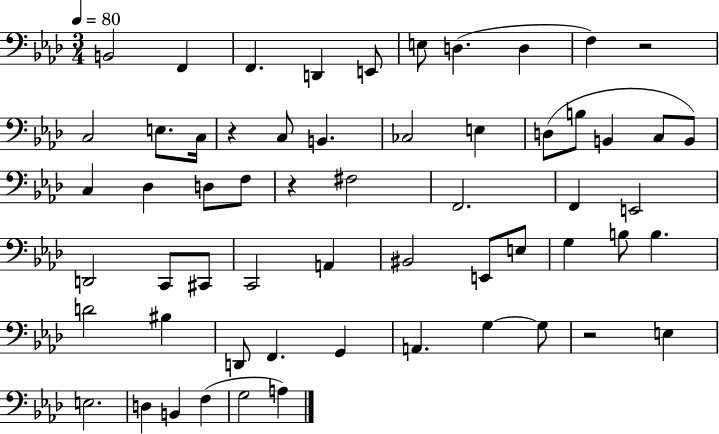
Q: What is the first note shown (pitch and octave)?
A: B2